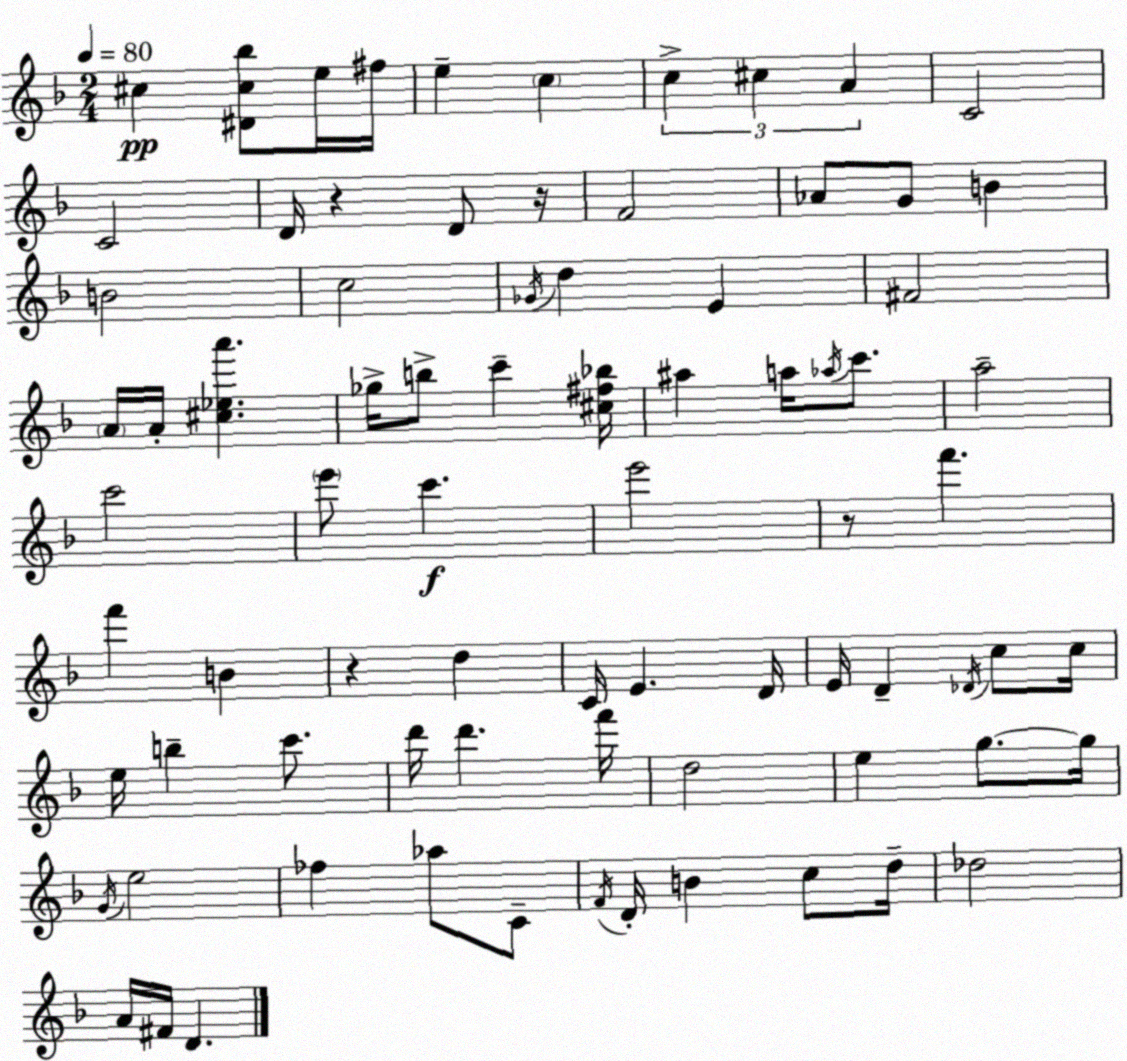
X:1
T:
M:2/4
L:1/8
Q:1/4=80
K:Dm
!pp!^c2 [^D^cb] e/2 ^f/2 | !tenuto!e2 c2 | (3!accent!c2 ^c2 A2 | C4 |
C4 | D/2 z2 D z/2 | F4 | _A G =B2 |
=B4 | c4 | {/_G/2} d2 E2 | ^F4 |
A/2 .A/2 [^c_ea']3 | !accent!_g/2 !accent!=b !tenuto!c'2 [^c^f_b]/2 | ^a2 =a/2 {/_a/2} c'3/2 | !tenuto!a4 |
c'4 | e' !f!c'3 | e'4 | z f'3 |
f'2 =B2 | z2 d2 | C/2 E3 D/2 | E/2 !tenuto!D2 {/_D/2} c c/2 |
e/2 !tenuto!=b2 c'3/2 | d'/2 d'3 f'/2 | d4 | e2 g3/2- g/2 |
{/G/2} e4 | _f2 _a !tenuto!C | {/F/2} .D/2 =B2 c !tenuto!d/2 | _d4 |
A/2 ^F/2 D3 |]